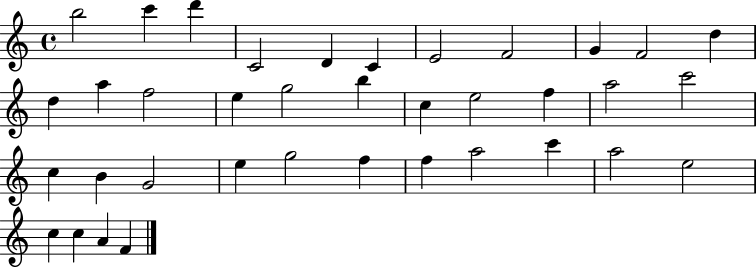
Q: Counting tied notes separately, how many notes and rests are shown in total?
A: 37